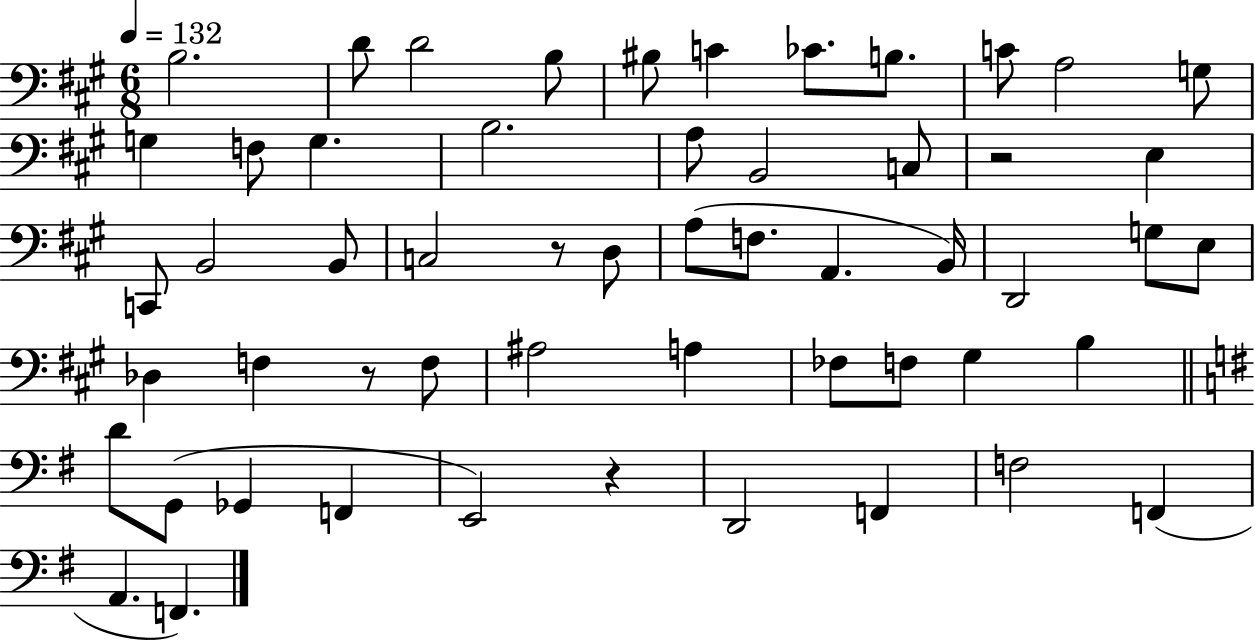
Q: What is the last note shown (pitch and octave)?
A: F2